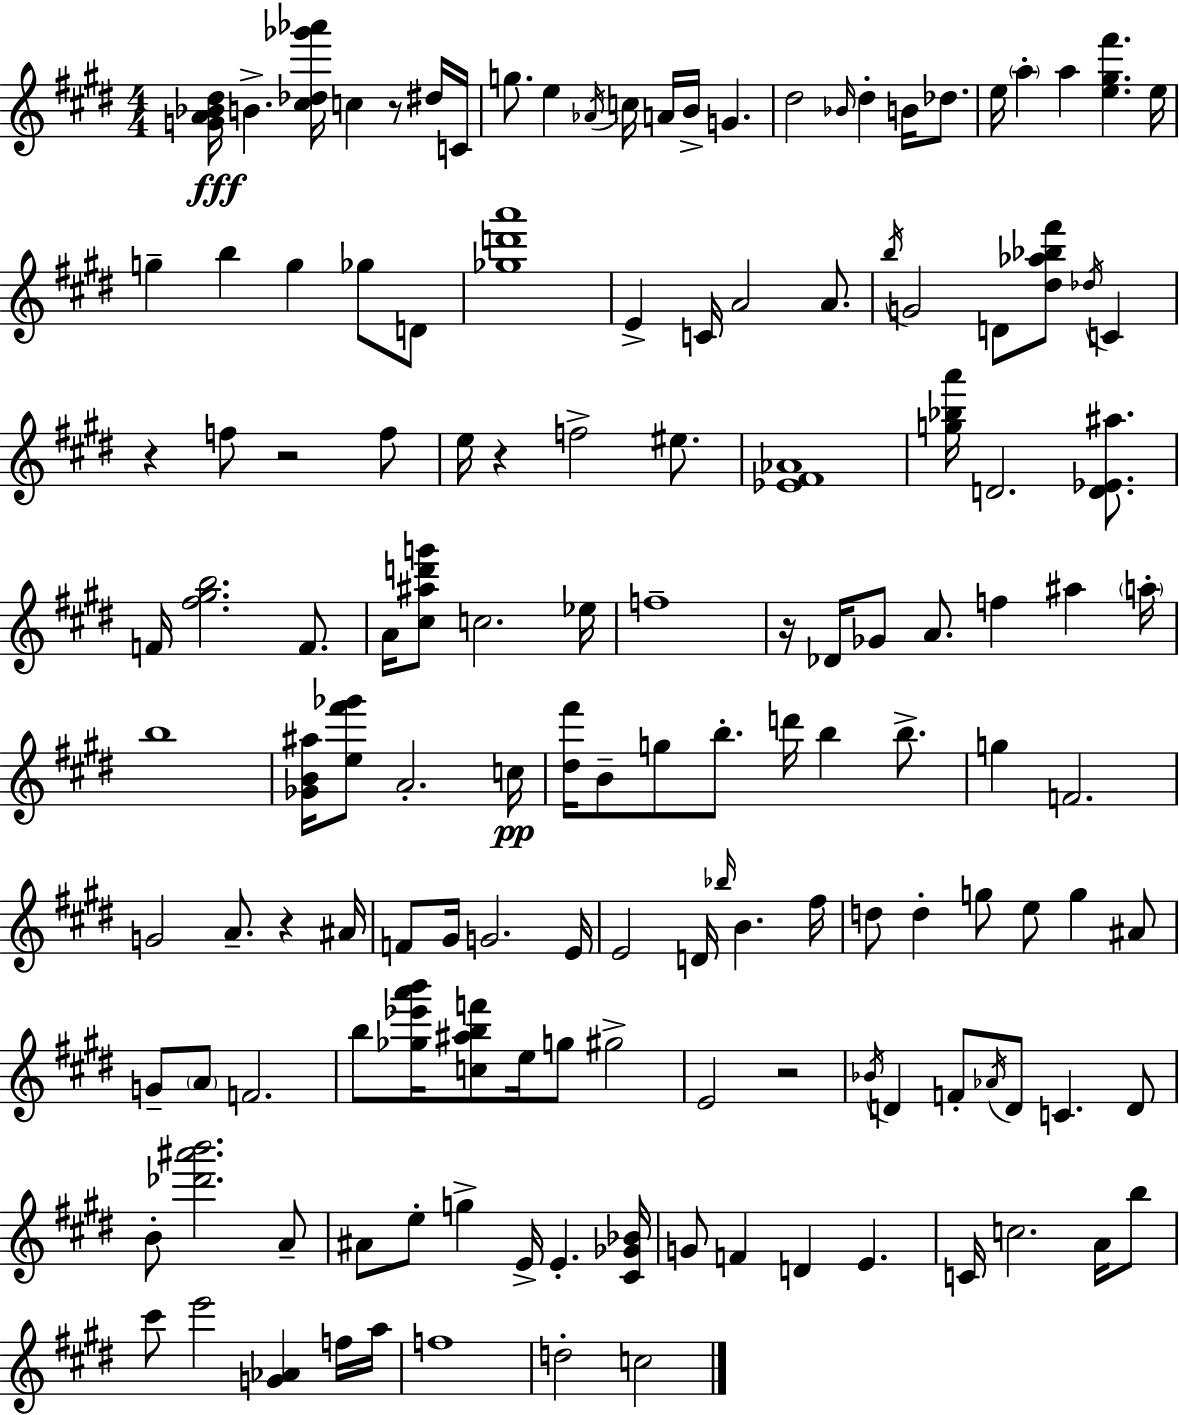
[G4,A4,Bb4,D#5]/s B4/q. [C#5,Db5,Gb6,Ab6]/s C5/q R/e D#5/s C4/s G5/e. E5/q {Ab4/s} C5/s A4/s B4/s G4/q. D#5/h {Bb4/s} D#5/q B4/s Db5/e. E5/s A5/q A5/q [E5,G#5,F#6]/q. E5/s G5/q B5/q G5/q Gb5/e D4/e [Gb5,D6,A6]/w E4/q C4/s A4/h A4/e. {B5/s} G4/h D4/e [D#5,Ab5,Bb5,F#6]/e {Db5/s} C4/q R/q F5/e R/h F5/e E5/s R/q F5/h E#5/e. [Eb4,F#4,Ab4]/w [G5,Bb5,A6]/s D4/h. [D4,Eb4,A#5]/e. F4/s [F#5,G#5,B5]/h. F4/e. A4/s [C#5,A#5,D6,G6]/e C5/h. Eb5/s F5/w R/s Db4/s Gb4/e A4/e. F5/q A#5/q A5/s B5/w [Gb4,B4,A#5]/s [E5,F#6,Gb6]/e A4/h. C5/s [D#5,F#6]/s B4/e G5/e B5/e. D6/s B5/q B5/e. G5/q F4/h. G4/h A4/e. R/q A#4/s F4/e G#4/s G4/h. E4/s E4/h D4/s {Bb5/s} B4/q. F#5/s D5/e D5/q G5/e E5/e G5/q A#4/e G4/e A4/e F4/h. B5/e [Gb5,Eb6,A6,B6]/s [C5,A#5,B5,F6]/e E5/s G5/e G#5/h E4/h R/h {Bb4/s} D4/q F4/e {Ab4/s} D4/e C4/q. D4/e B4/e [Db6,A#6,B6]/h. A4/e A#4/e E5/e G5/q E4/s E4/q. [C#4,Gb4,Bb4]/s G4/e F4/q D4/q E4/q. C4/s C5/h. A4/s B5/e C#6/e E6/h [G4,Ab4]/q F5/s A5/s F5/w D5/h C5/h